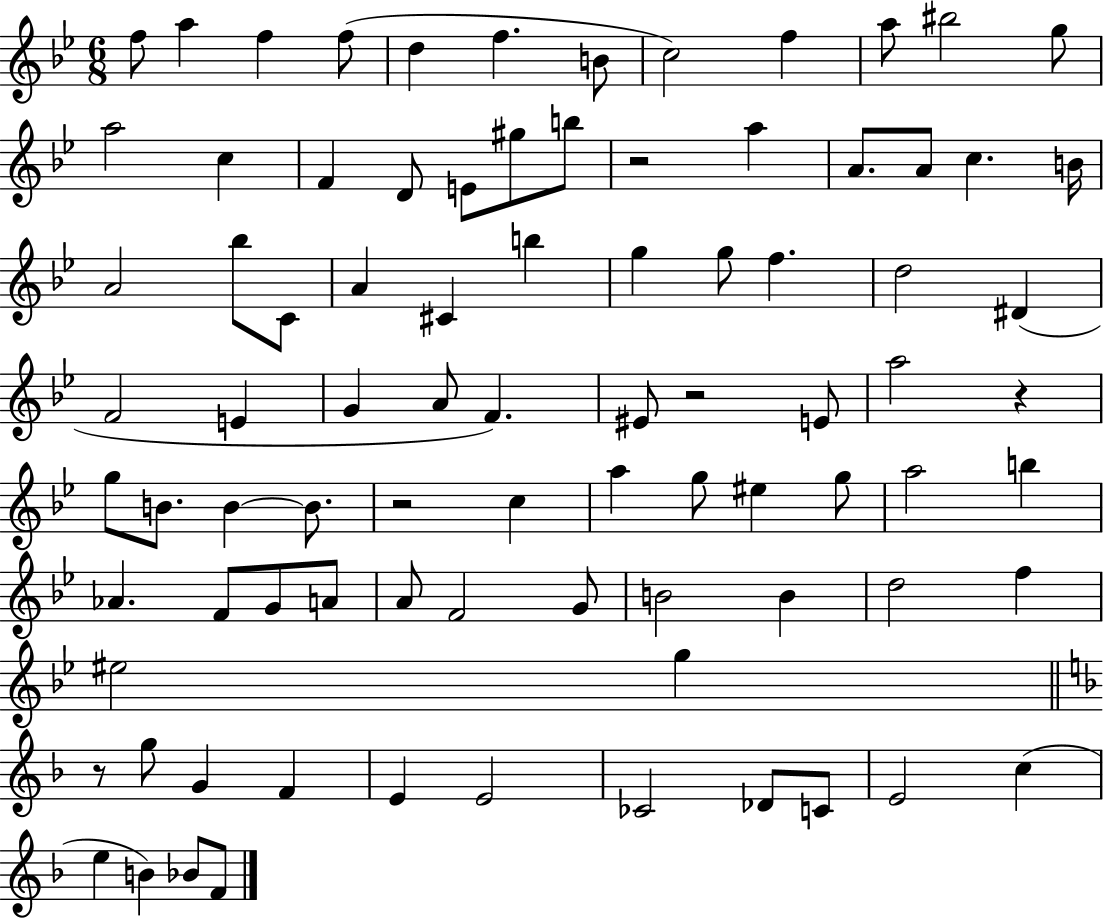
X:1
T:
M:6/8
L:1/8
K:Bb
f a2 f2 (f | d2 f3 =B | c4) f2 | a ^b4 g |
a4 c2 | F2 D =E ^g =b | z4 a2 | A3/2 A c3 =B/2 |
A4 b C | A2 ^C2 =b2 | g2 g f3 | d4 (^D2 |
F4 =E2 | G2 A F3) | ^E z4 =E | a4 z2 |
g =B3/2 =B2- =B3/2 | z4 c2 | a2 g ^e2 g | a4 =b2 |
_A3 F G =A | A F4 G | =B4 =B2 | d4 f2 |
^e4 g2 ||
K:F
z g G2 F2 | E2 E4 | _C4 _D =C | E4 (c2 |
e2 =B2) _B F |]